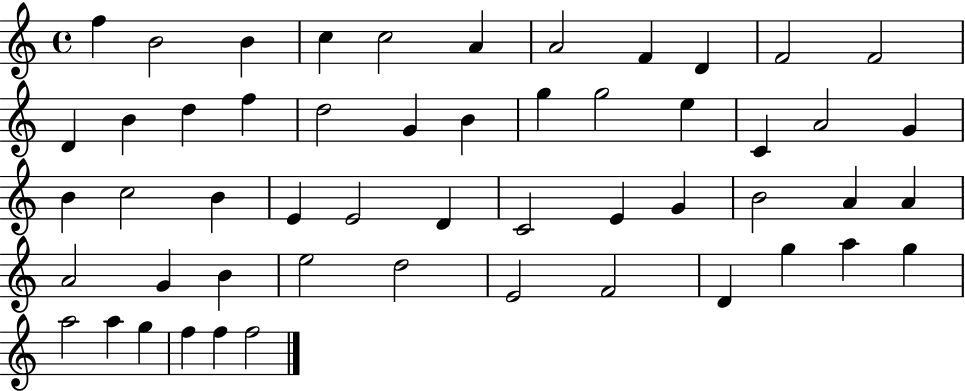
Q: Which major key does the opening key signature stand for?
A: C major